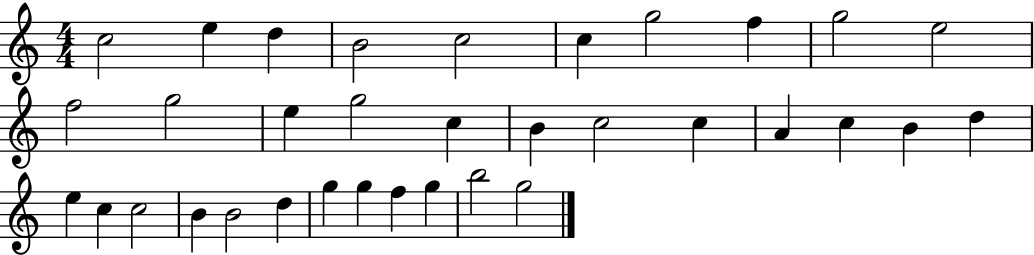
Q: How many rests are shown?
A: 0